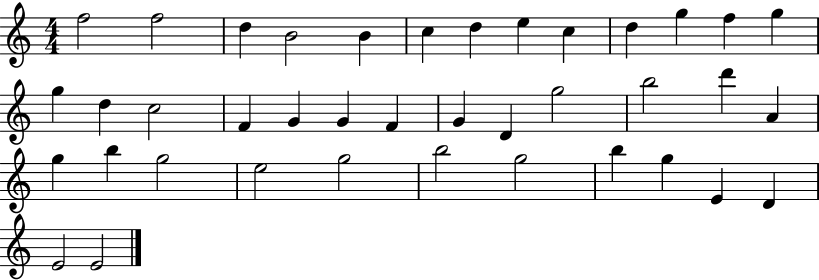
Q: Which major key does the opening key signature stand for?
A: C major